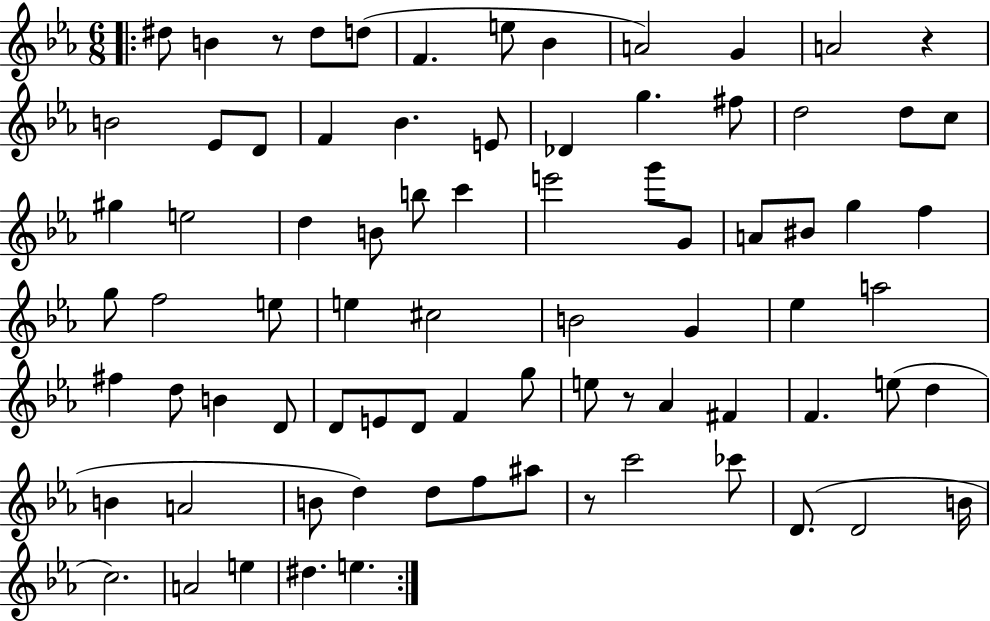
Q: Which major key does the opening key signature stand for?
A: Eb major